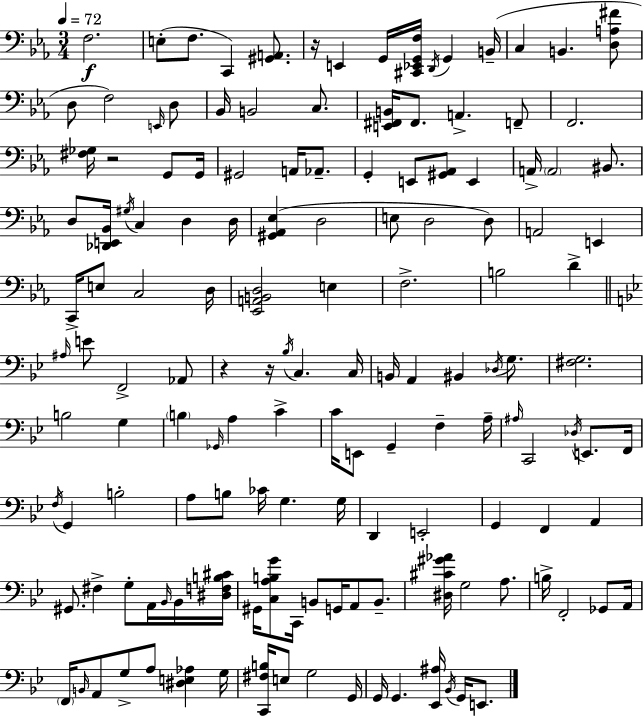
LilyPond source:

{
  \clef bass
  \numericTimeSignature
  \time 3/4
  \key c \minor
  \tempo 4 = 72
  f2.\f | e8-.( f8. c,4) <gis, a,>8. | r16 e,4 g,16 <cis, ees, g, f>16 \acciaccatura { d,16 } g,4 b,16--( | c4 b,4. <d a fis'>8 | \break d8 f2) \grace { e,16 } d8 | bes,16 b,2 c8. | <e, fis, b,>16 fis,8. a,4.-> f,8-- | f,2. | \break <fis ges>16 r2 g,8 g,16 | gis,2 a,16 aes,8.-- | g,4-. e,8 <gis, aes,>8 e,4 | a,16-> \parenthesize a,2 bis,8. | \break d8 <des, e, bes,>16 \acciaccatura { gis16 } c4 d4 d16 | <gis, aes, ees>4( d2 | e8 d2 d8) | a,2 e,4 | \break c,16-> e8 c2 d16 | <ees, a, b, d>2 e4 | f2.-> | b2 d'4-> | \break \bar "||" \break \key bes \major \grace { ais16 } e'8 f,2-> aes,8 | r4 r16 \acciaccatura { bes16 } c4. c16 | b,16 a,4 bis,4 \acciaccatura { des16 } g8. | <fis g>2. | \break b2 g4 | \parenthesize b4 \grace { ges,16 } a4 c'4-> | c'16 e,8 g,4-- f4-- a16-- | \grace { ais16 } c,2 \acciaccatura { des16 } e,8. f,16 | \break \acciaccatura { f16 } g,4 b2-. | a8 b8 ces'16 g4. g16 | d,4 e,2-. | g,4 f,4 a,4 | \break gis,8. fis4-> g8-. a,16 \grace { bes,16 } bes,16 <dis f b cis'>16 | gis,16 <c a b g'>8 c,16 b,8 g,16 a,8 b,8.-- | <dis cis' gis' aes'>16 g2 a8. | b16-> f,2-. ges,8 a,16 | \break \parenthesize f,16 \grace { b,16 } a,8 g8-> a8 <dis e aes>4 g16 | <c, fis b>16 e8 g2 g,16 | g,16 g,4. <ees, ais>16 \acciaccatura { bes,16 } g,16 e,8. | \bar "|."
}